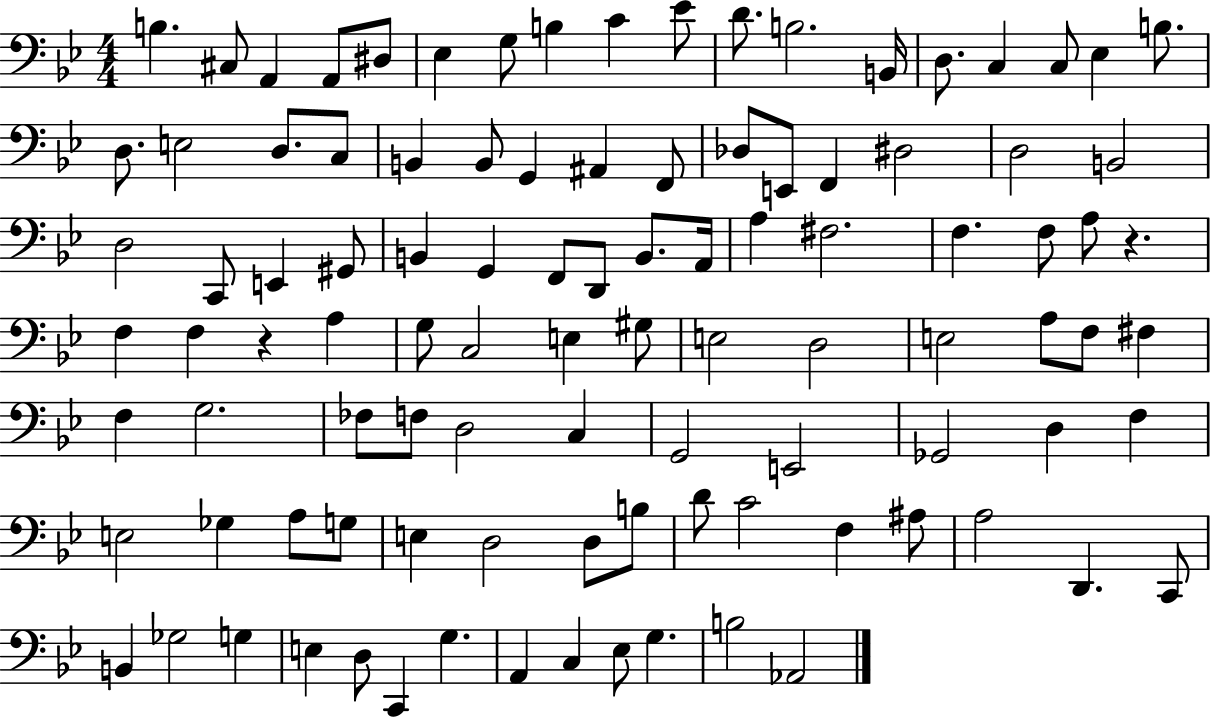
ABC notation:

X:1
T:
M:4/4
L:1/8
K:Bb clef=bass
=B,3 ^C, A,,2 A,, ^D, | E,2 G, =B,2 C2 E | D3/2 =B,6 =B,,/2 | D,3/2 C,2 C, E,2 =B,3/2 |
D,3/2 =E,4 D,3/2 C, | =B,,2 =B,, G,,2 ^A,,2 F,, | _D, =E,, F,,2 ^D,4 | D,4 =B,,4 |
D,4 C,, =E,,2 ^G,, | =B,,2 G,,2 F,, D,, =B,,3/2 A,,/2 | A,2 ^F,6 | F,3 F, A, z3 |
F,2 F,2 z2 A,2 | G, C,4 =E,2 ^G, | =E,4 D,4 | =E,4 A, F, ^F,2 |
F,2 G,6 | _F, =F, D,4 C,2 | G,,4 =E,,4 | _G,,4 D,2 F,2 |
=E,4 _G,2 A, =G, | =E,2 D,4 D, =B, | D C4 F,2 ^A, | A,4 D,,3 C,, |
=B,,2 _G,4 =G,2 | =E,2 D, C,,2 G,3 | A,,2 C,2 E, G,3 | =B,4 _A,,4 |]